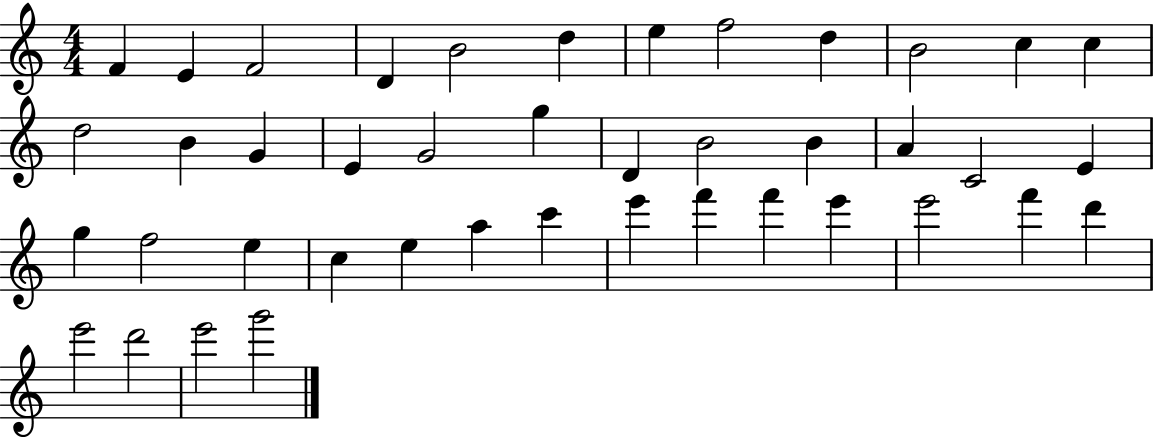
X:1
T:
M:4/4
L:1/8
K:C
F2 E2 F4 | D2 B4 d2 | e2 f4 d2 | B4 c2 c2 |
d4 B2 G2 | E2 G4 g2 | D2 B4 B2 | A2 C4 E2 |
g2 f4 e2 | c2 e2 a2 c'2 | e'2 f'2 f'2 e'2 | e'4 f'2 d'2 |
e'4 d'4 | e'4 g'4 |]